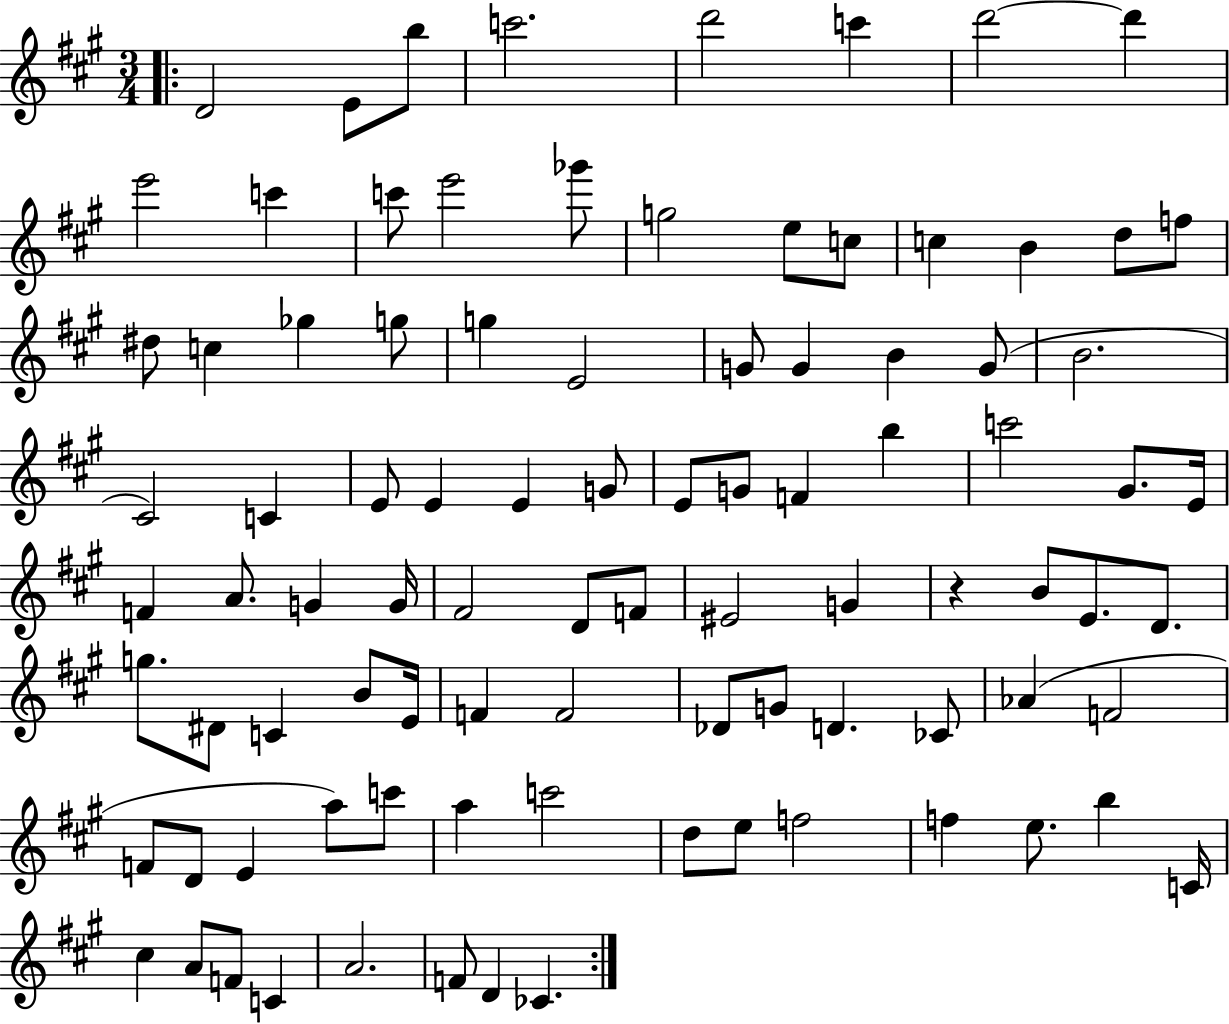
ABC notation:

X:1
T:
M:3/4
L:1/8
K:A
|: D4 E b | =c'6 | d'4 =c'2 | d'4- d'2 |
e'4 =c'2 | =c' e'4 _g' | =g4 e =c | =c2 B2 d =f |
^d =c2 _g2 =g | =g2 E4 | =G =G2 B2 (=G | B6 |
C4) =C2 | E E2 E2 =G | E =G =F2 b2 | =c'4 G3/2 E/2 |
=F2 A3/2 =G2 =G/2 | F4 D =F | ^E4 =G2 | z2 B E3/2 D3/2 |
=g3/2 ^D =C2 B E/2 | =F2 =F4 | _D =G =D3 _C | (_A2 =F4 |
=F D E2 a) =c' | a2 =c'4 | d e =f4 | =f2 e3/2 b2 =C/2 |
c2 A =F =C2 | A6 | =F D2 _C3 :|